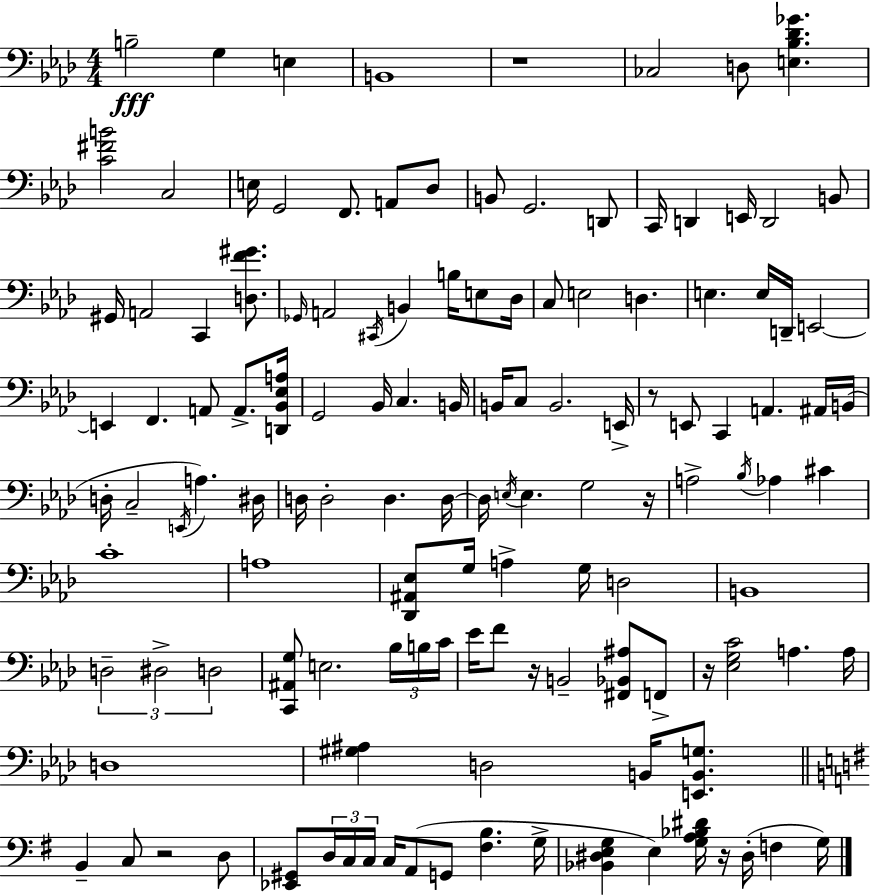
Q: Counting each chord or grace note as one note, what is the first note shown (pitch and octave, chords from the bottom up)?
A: B3